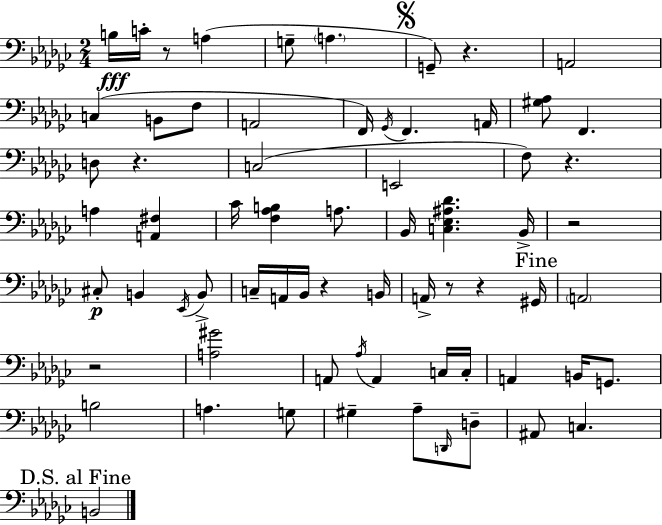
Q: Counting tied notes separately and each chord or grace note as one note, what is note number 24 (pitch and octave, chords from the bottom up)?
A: Cb4